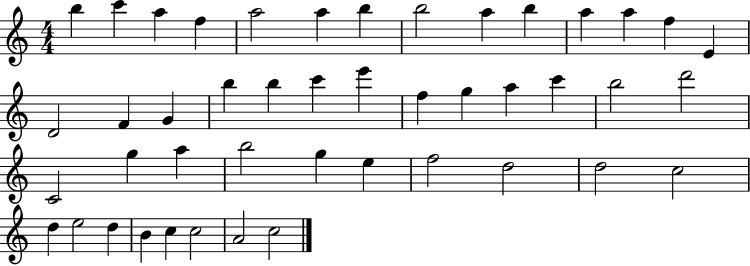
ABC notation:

X:1
T:
M:4/4
L:1/8
K:C
b2 c'2 a2 f2 | a4 a2 b2 | b4 a2 b2 | a2 a2 f2 E2 |
D4 F2 G2 | b2 b2 c'2 e'2 | f2 g2 a2 c'2 | b4 d'4 |
C4 g2 a2 | b4 g2 e2 | f4 d4 | d4 c4 |
d2 e4 d2 | B2 c2 c4 | A4 c4 |]